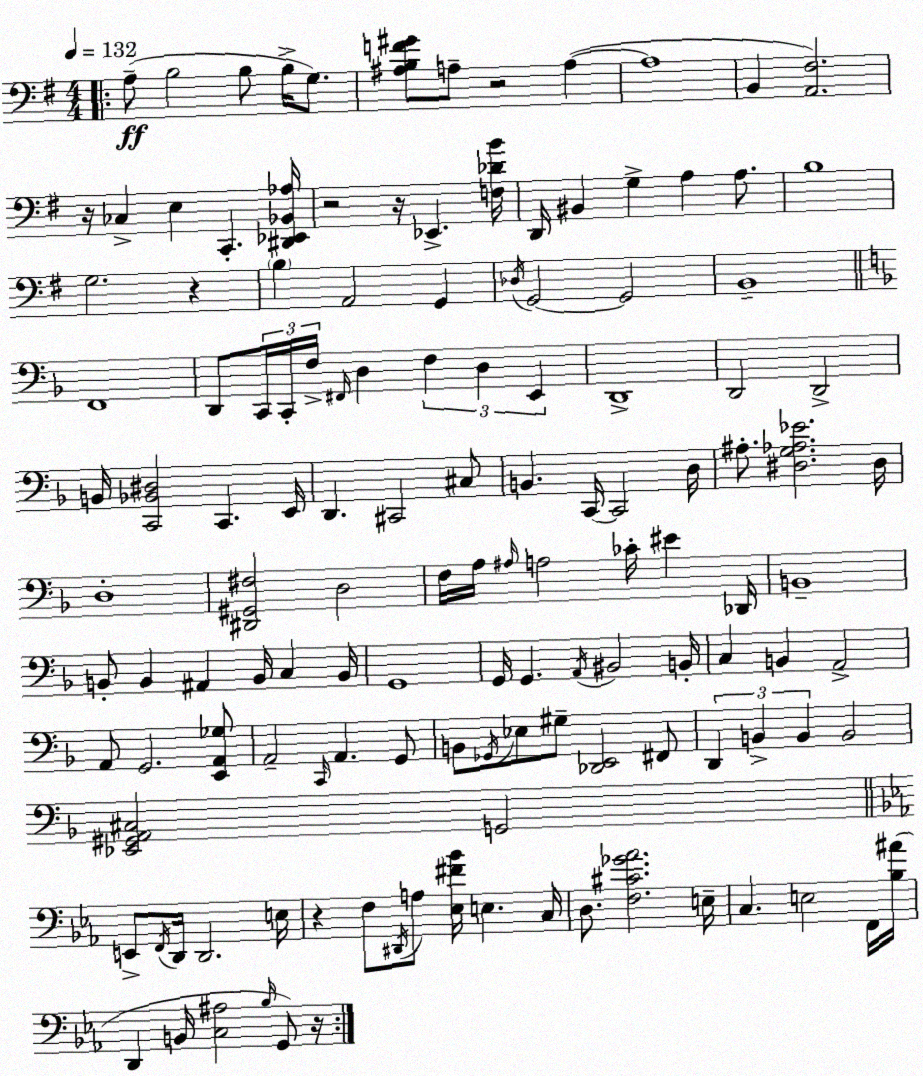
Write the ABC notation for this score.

X:1
T:
M:4/4
L:1/8
Q:1/4=132
K:Em clef=bass
|: (!ff!!tenuto!A, B,4 B, !accent!B,/2 G,3/2) | [^A,B,=F^G] !tenuto!=A, z4 (=A,2- | A,8 | B,,2 [A,,F,]6) |
z/2 !accent!_C,2 E,2 .=C,,3 [^D,,_E,,_B,,_A,]/2 | z4 z/2 !accent!_E,,3 [=F,_DB]/2 | D,,/2 ^B,,2 !accent!G,2 A,2 A,3/2 | B,8 |
G,6 z2 | B,2 A,,4 G,,2 | {/_D,/2} G,,4- G,,4 | !tenuto!B,,8 ||
K:Dm clef=bass
F,,8 | D,, (3C,,/2 .C,,/2 !accent!F,/2 {^F,,/2} D,2 (3=F,2 D,2 E,,2 | !accent!D,,8 | D,,4 !accent!D,,4 |
=B,,/2 [C,,_B,,^D,]4 C,,3 E,,/2 | D,,3 ^C,,4 ^C, | =B,,3 C,,/2- C,,4 D,/2 | .^A,3/2 [^D,G,_A,_E]6 ^D,/2 |
.D,8 | [^D,,^G,,^F,]4 =D,4 | F,/2 A,/2 {^A,/2} =A,4 ._C/2 ^E2 _D,,/2 | !tenuto!=B,,8 |
.=B,, =B,,2 ^A,,2 =B,,/2 C,2 =B,,/2 | G,,8 | G,,/2 G,,3 {/A,,/2} ^B,,4 .=B,,/2 | C,2 =B,,2 !accent!A,,4 |
A,, G,,6 [E,,A,,_G,] | !tenuto!A,,4 {C,,/2} A,,3 G,, | =B,, {/_G,,/2} _E, !tenuto!^G, [_D,,=E,,]4 ^F,, | (3D,,2 !accent!=B,,2 =B,,2 =B,,4 |
[_E,,^G,,A,,^C,]4 =G,,4 ||
K:Eb clef=bass
!accent!=E,, {/F,,/2} D,,/2 D,,6 =E,/2 | z2 F, {/^D,,/2} =A, [E,^FB]/2 =E,3 C,/2 | D,3/2 [F,^C_GA]6 !tenuto!=E,/2 | C,3 =E,4 F,,/2 ([B,^A]/2 |
D,,2 =B,,/2 [C,^A,]4 {_B,/2} G,,) z/2 :|